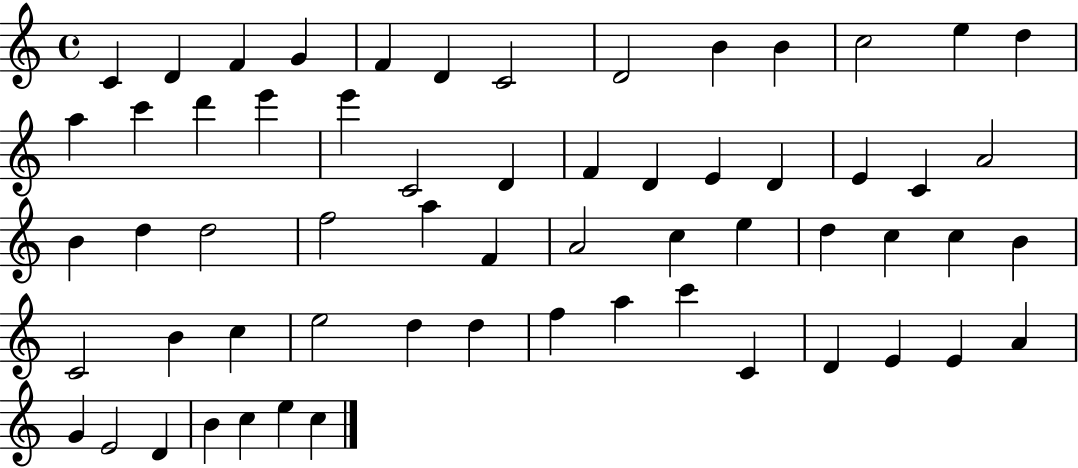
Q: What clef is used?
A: treble